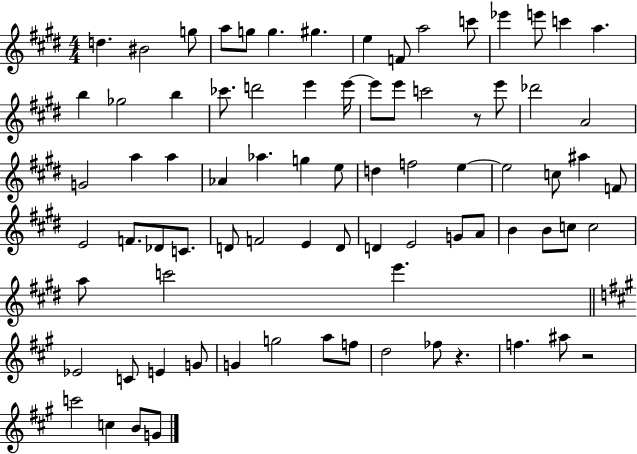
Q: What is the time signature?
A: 4/4